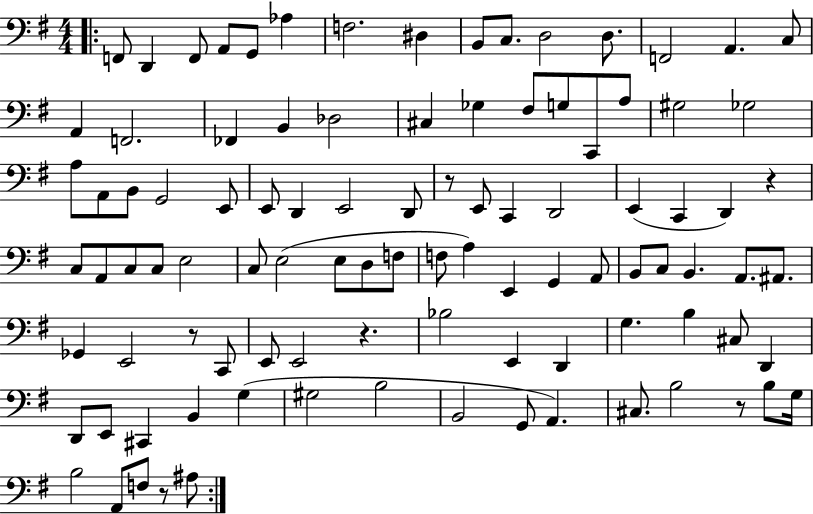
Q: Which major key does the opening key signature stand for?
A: G major